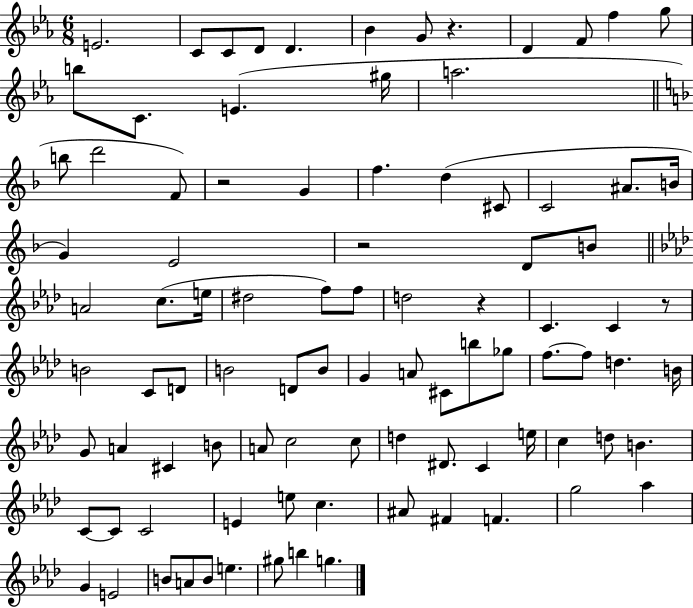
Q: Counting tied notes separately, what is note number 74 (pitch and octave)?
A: C5